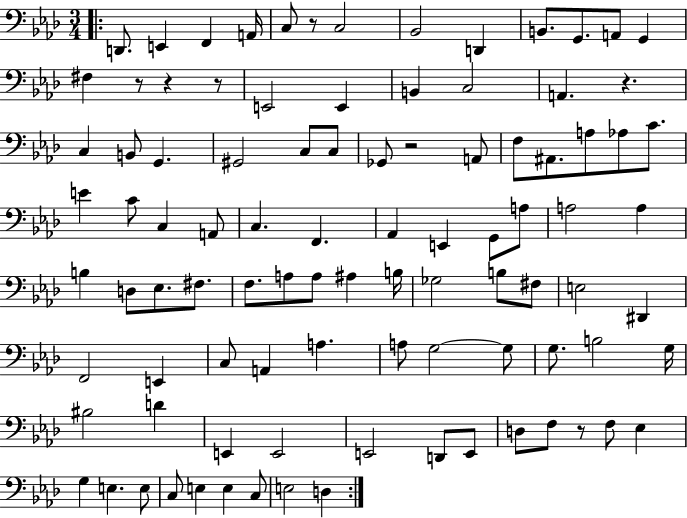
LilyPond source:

{
  \clef bass
  \numericTimeSignature
  \time 3/4
  \key aes \major
  \repeat volta 2 { \bar ".|:" d,8. e,4 f,4 a,16 | c8 r8 c2 | bes,2 d,4 | b,8. g,8. a,8 g,4 | \break fis4 r8 r4 r8 | e,2 e,4 | b,4 c2 | a,4. r4. | \break c4 b,8 g,4. | gis,2 c8 c8 | ges,8 r2 a,8 | f8 ais,8. a8 aes8 c'8. | \break e'4 c'8 c4 a,8 | c4. f,4. | aes,4 e,4 g,8 a8 | a2 a4 | \break b4 d8 ees8. fis8. | f8. a8 a8 ais4 b16 | ges2 b8 fis8 | e2 dis,4 | \break f,2 e,4 | c8 a,4 a4. | a8 g2~ g8 | g8. b2 g16 | \break bis2 d'4 | e,4 e,2 | e,2 d,8 e,8 | d8 f8 r8 f8 ees4 | \break g4 e4. e8 | c8 e4 e4 c8 | e2 d4 | }
}